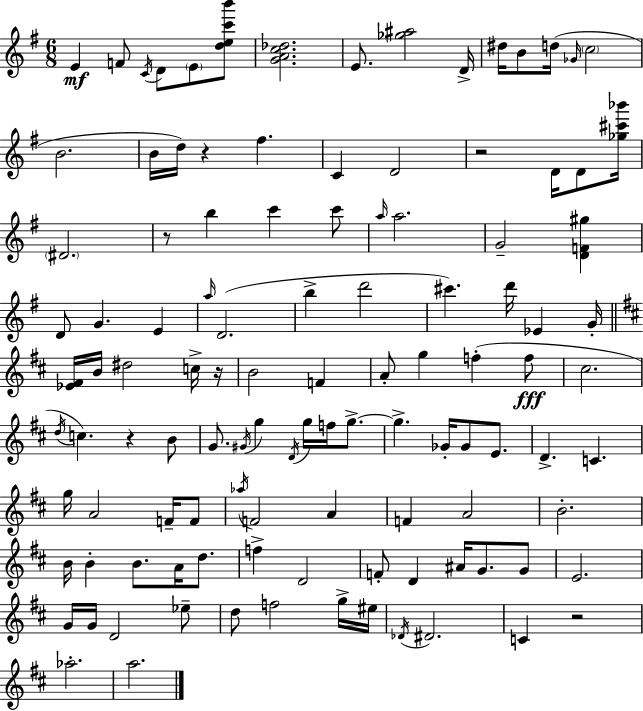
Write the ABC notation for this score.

X:1
T:
M:6/8
L:1/8
K:G
!mf!E2 =F {/C/2} D E [dec'b'] | [GAc_d]6 | E3/2 [_g^a]4 !accent!D/2 | ^d/2 B (=d/2 {_G/2} c4 |
B6 | B/2 d/2) z2 f3 | C2 D4 | z4 D/2 D [_g^c'_b']/2 |
^D6 | z b2 c'2 c' | {a/2} a6 | !tenuto!G4 [D=F^g]2 |
D G3 E2 | {a/2} (D6 | !accent!b2 d'4 | ^c'3) d'/2 _E2 .G/2 ||
K:D
[_EF]/2 B/2 ^d4 !accent!=c/2 z/2 | B4 =F2 | .A g2 (.=f2 !fff!=f | c6 |
{/d/2} =c3) z2 B | G3/2 {/^G/2} =g2 {/D/2} =g/2 =f/2 !accent!=g3/2- | !accent!g3 ._G/2 _G E3/2 | !accent!D3 =C3 |
g/2 A4 !tenuto!=F/2 =F | {/_a/2} =F4 =A2 | =F2 A4 | .B6 |
B/2 .B2 B3/2 A/2 d3/2 | !accent!=f2 D4 | .=F D2 ^A/2 G3/2 G | E6 |
G/2 G/2 D4 !tenuto!_e | d =f4 !accent!g/2 ^e/2 | {/_D/2} ^D6 | =C2 z4 |
._a6 | a6 |]